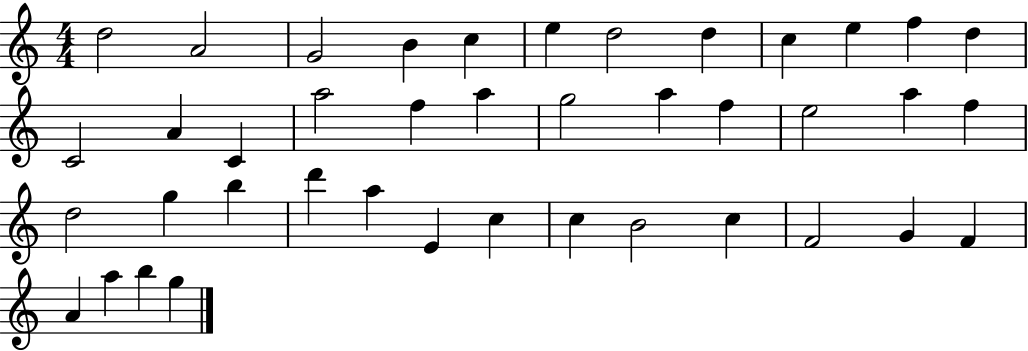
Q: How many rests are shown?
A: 0